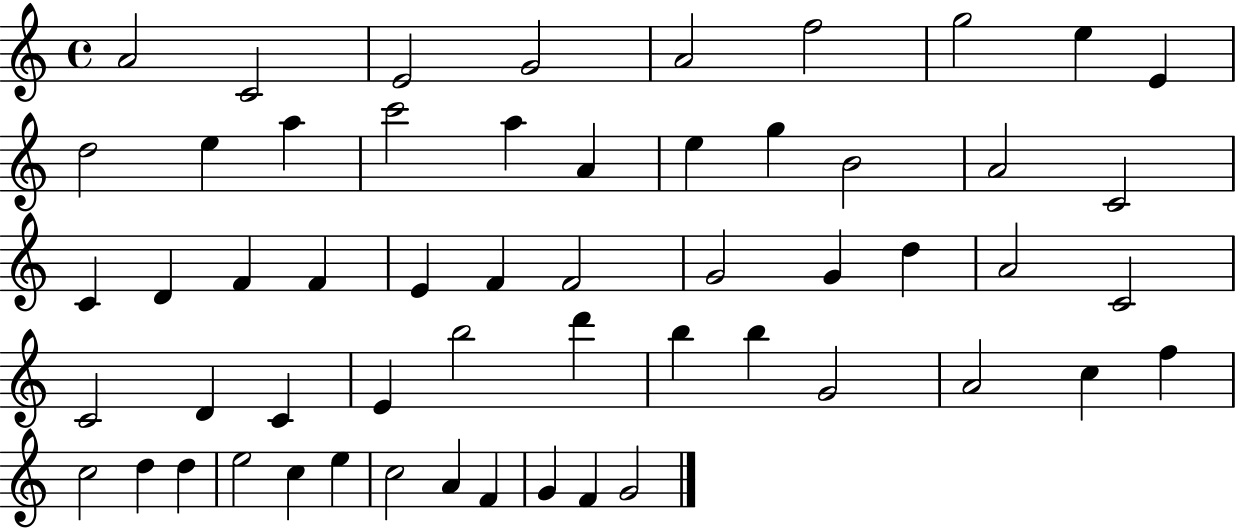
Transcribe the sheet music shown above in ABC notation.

X:1
T:
M:C
L:1/8
K:C
A4 C4 | E4 G4 | A4 f4 | g4 e2 E2 |
d4 e2 a2 | c'4 a2 A2 | e2 g2 B4 | A4 C4 |
C2 D2 F2 F2 | E2 F2 F4 | G4 G2 d2 | A4 C4 |
C4 D2 C2 | E2 b4 d'2 | b2 b2 G4 | A4 c2 f2 |
c4 d2 d2 | e4 c2 e2 | c4 A2 F2 | G2 F2 G4 |]